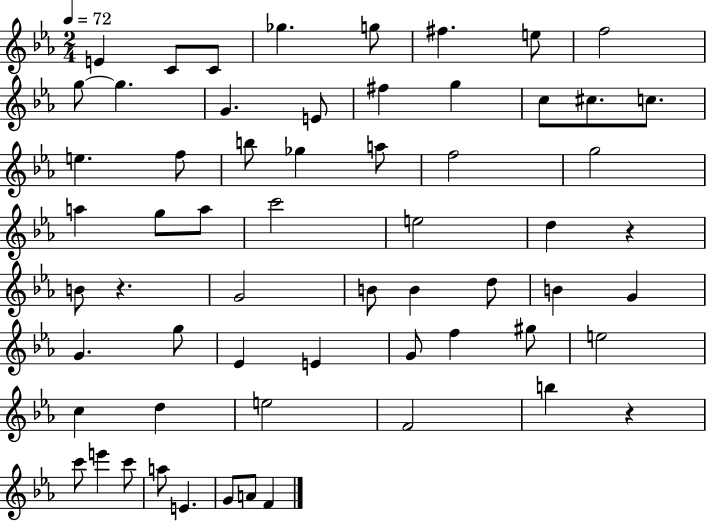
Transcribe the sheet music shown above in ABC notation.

X:1
T:
M:2/4
L:1/8
Q:1/4=72
K:Eb
=E2 C C | _g3 =g | ^f3 =e | f4 |
g- g3 | G3 =E | ^f2 g2 | c ^c3/2 =c3/2 |
=e3 f | =b _g2 =a | f4 | g4 |
=a2 g =a | c'4 | =e4 | d2 z2 |
=B z3 | G4 | =B =B2 d | =B2 G2 |
G3 g | E2 =E2 | G f2 ^g | =e4 |
c2 d2 | =e4 | F4 | =b2 z2 |
c' =e'2 c' | =a =E3 | G =A F2 |]